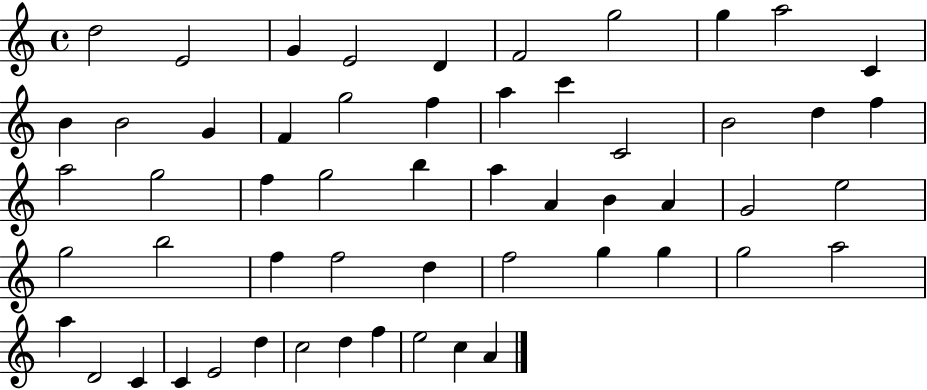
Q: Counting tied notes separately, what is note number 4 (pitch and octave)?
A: E4